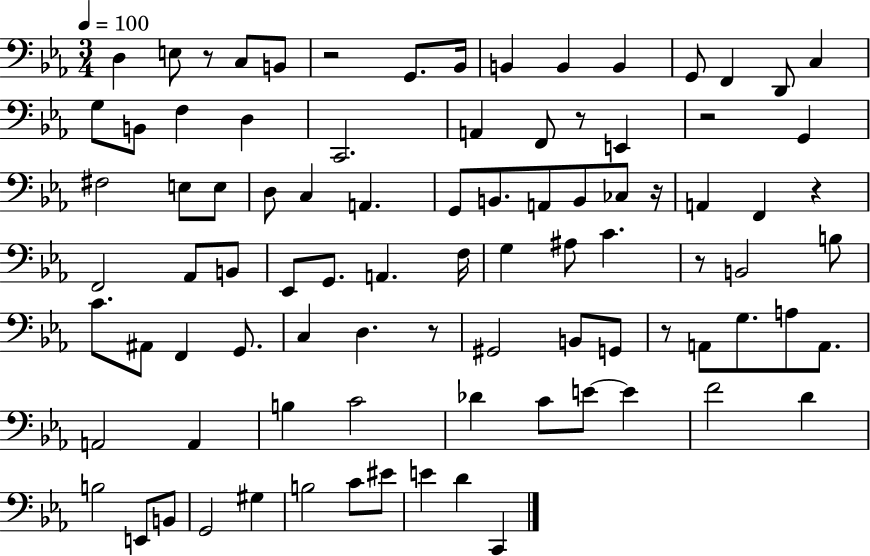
D3/q E3/e R/e C3/e B2/e R/h G2/e. Bb2/s B2/q B2/q B2/q G2/e F2/q D2/e C3/q G3/e B2/e F3/q D3/q C2/h. A2/q F2/e R/e E2/q R/h G2/q F#3/h E3/e E3/e D3/e C3/q A2/q. G2/e B2/e. A2/e B2/e Cb3/e R/s A2/q F2/q R/q F2/h Ab2/e B2/e Eb2/e G2/e. A2/q. F3/s G3/q A#3/e C4/q. R/e B2/h B3/e C4/e. A#2/e F2/q G2/e. C3/q D3/q. R/e G#2/h B2/e G2/e R/e A2/e G3/e. A3/e A2/e. A2/h A2/q B3/q C4/h Db4/q C4/e E4/e E4/q F4/h D4/q B3/h E2/e B2/e G2/h G#3/q B3/h C4/e E#4/e E4/q D4/q C2/q